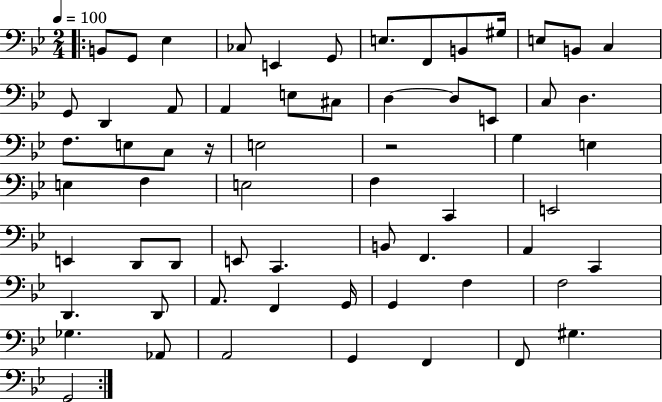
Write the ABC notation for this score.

X:1
T:
M:2/4
L:1/8
Q:1/4=100
K:Bb clef=bass
|: =B,, G,, E,2 | _C, =E,,2 G,, | =E,3/2 F,, =B,, ^G,/2 | =E, =B,, C,2 |
G,, D,,2 A,, | A,,2 =E, ^C, | D,2- D, =E,, | C, D,3 |
F,3/2 =E, C, z/2 | =E,4 | z4 | G,2 =E,2 |
=E,2 F,2 | =E,4 | F,2 C,,2 | =E,,4 |
=E,,2 D,, D,, | =E,, C,,3 | =B,, F,,3 | A,,2 C,,2 |
D,,3 D,, | A,,3/2 F,,2 G,,/2 | G,,2 F,2 | F,4 |
_G,3 _A,, | A,,4 | G,,2 F,,2 | F,, ^G,3 |
G,,4 :|